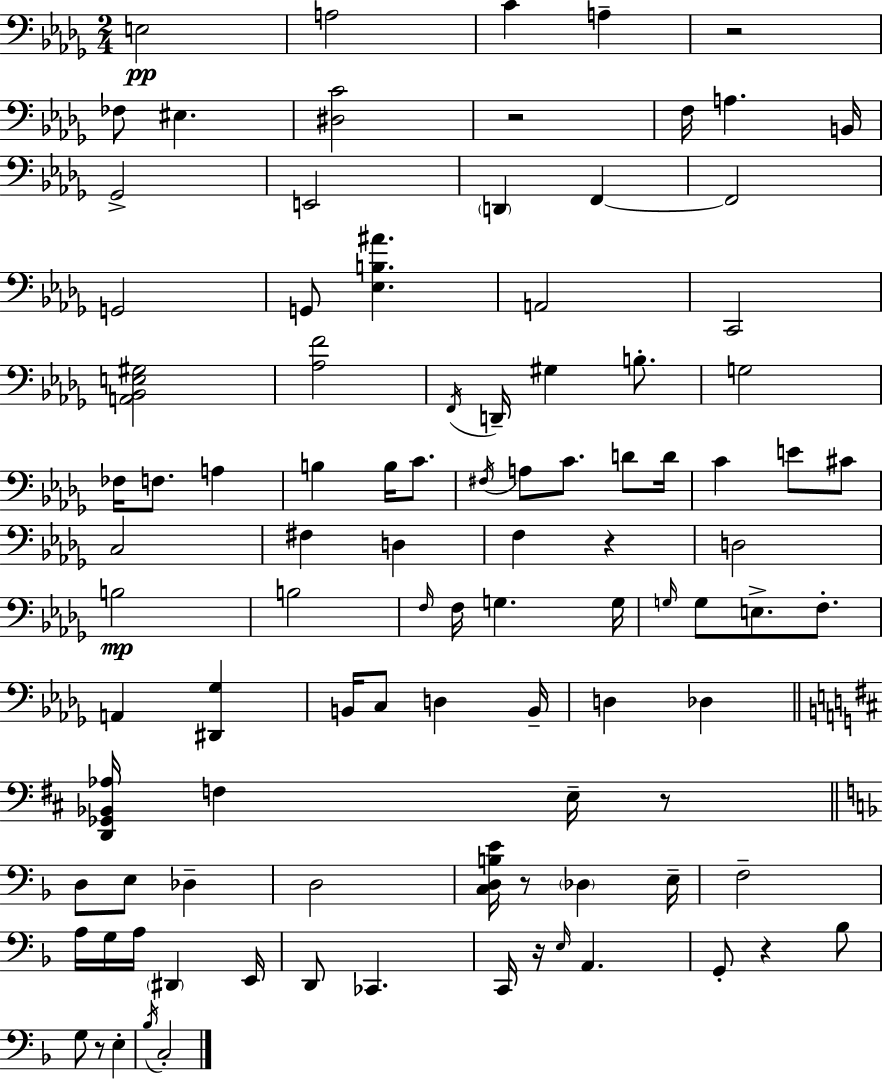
E3/h A3/h C4/q A3/q R/h Fb3/e E#3/q. [D#3,C4]/h R/h F3/s A3/q. B2/s Gb2/h E2/h D2/q F2/q F2/h G2/h G2/e [Eb3,B3,A#4]/q. A2/h C2/h [A2,Bb2,E3,G#3]/h [Ab3,F4]/h {F2/s} D2/s G#3/q B3/e. G3/h Fb3/s F3/e. A3/q B3/q B3/s C4/e. {F#3/s} A3/e C4/e. D4/e D4/s C4/q E4/e C#4/e C3/h F#3/q D3/q F3/q R/q D3/h B3/h B3/h {F3/s} F3/s G3/q. G3/s {G3/s} G3/e E3/e. F3/e. A2/q [D#2,Gb3]/q B2/s C3/e D3/q B2/s D3/q Db3/q [D2,Gb2,Bb2,Ab3]/s F3/q E3/s R/e D3/e E3/e Db3/q D3/h [C3,D3,B3,E4]/s R/e Db3/q E3/s F3/h A3/s G3/s A3/s D#2/q E2/s D2/e Cb2/q. C2/s R/s {E3/s} A2/q. G2/e R/q Bb3/e G3/e R/e E3/q {Bb3/s} C3/h